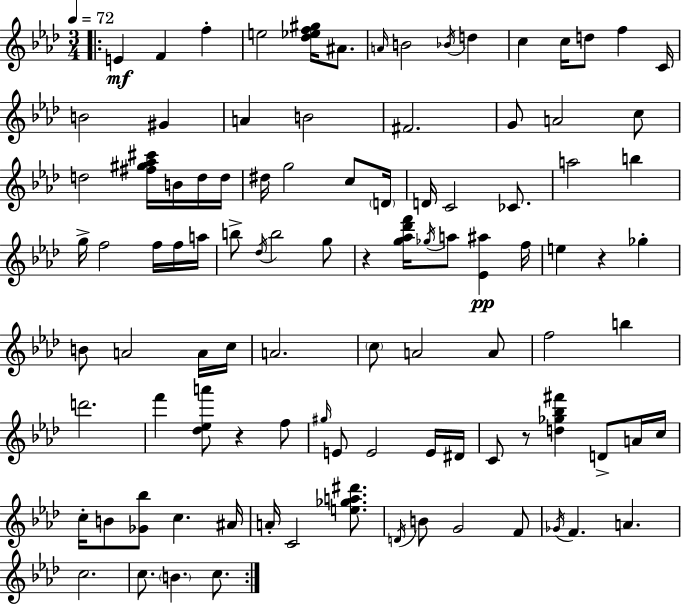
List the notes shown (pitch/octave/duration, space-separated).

E4/q F4/q F5/q E5/h [Db5,Eb5,F5,G#5]/s A#4/e. {A4/s} B4/h {Bb4/s} D5/q C5/q C5/s D5/e F5/q C4/s B4/h G#4/q A4/q B4/h F#4/h. G4/e A4/h C5/e D5/h [F#5,G#5,Ab5,C#6]/s B4/s D5/s D5/s D#5/s G5/h C5/e D4/s D4/s C4/h Cb4/e. A5/h B5/q G5/s F5/h F5/s F5/s A5/s B5/e {Db5/s} B5/h G5/e R/q [G5,Ab5,Db6,F6]/s {Gb5/s} A5/e [Eb4,A#5]/q F5/s E5/q R/q Gb5/q B4/e A4/h A4/s C5/s A4/h. C5/e A4/h A4/e F5/h B5/q D6/h. F6/q [Db5,Eb5,A6]/e R/q F5/e {G#5/s} E4/e E4/h E4/s D#4/s C4/e R/e [D5,Gb5,Bb5,F#6]/q D4/e A4/s C5/s C5/s B4/e [Gb4,Bb5]/e C5/q. A#4/s A4/s C4/h [E5,Gb5,A5,D#6]/e. {D4/s} B4/e G4/h F4/e {Gb4/s} F4/q. A4/q. C5/h. C5/e. B4/q. C5/e.